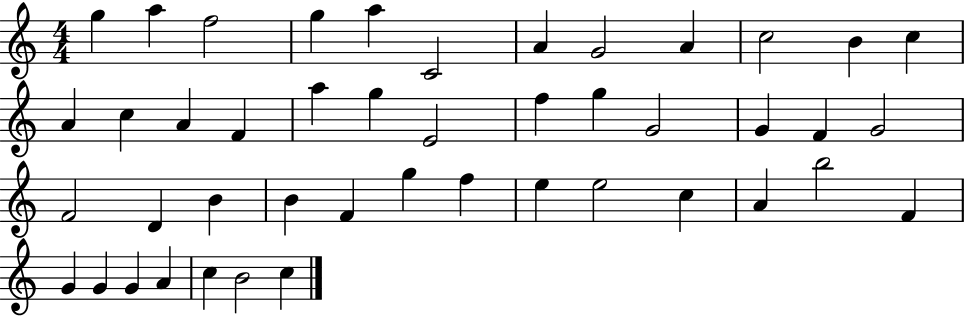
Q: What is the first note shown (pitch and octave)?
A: G5